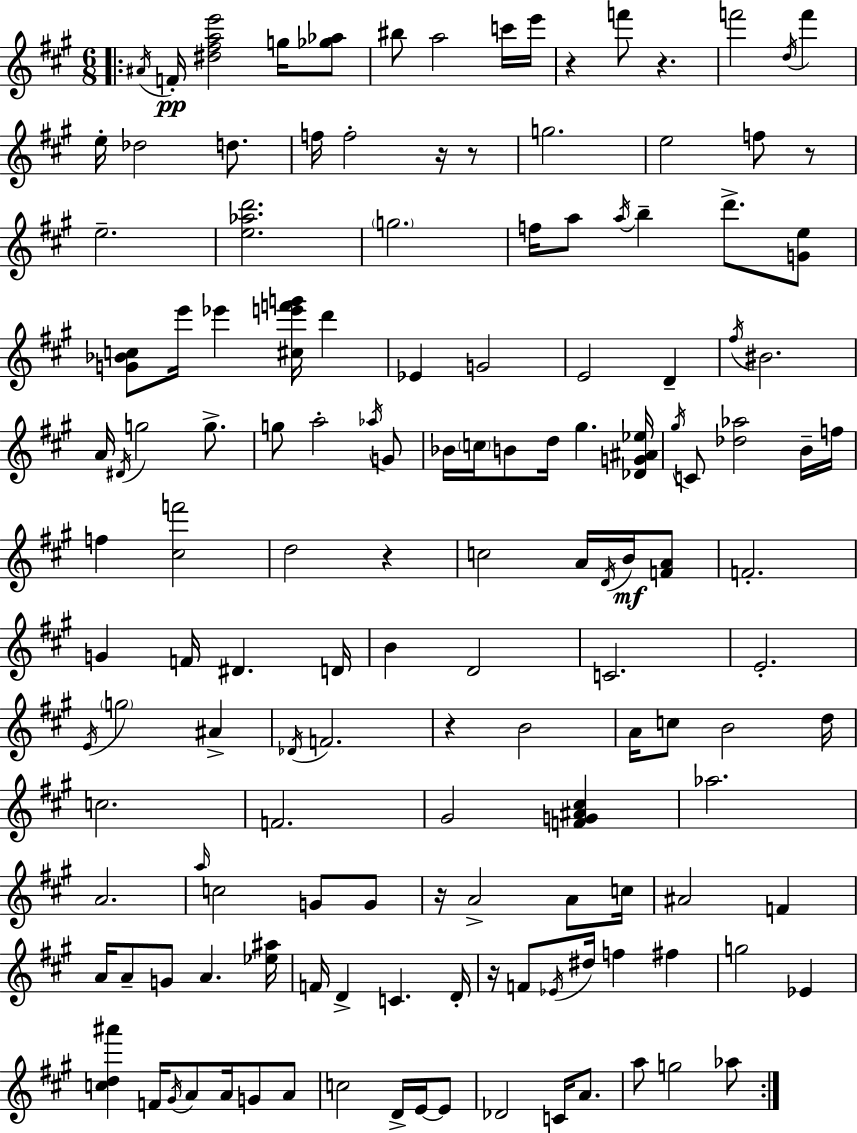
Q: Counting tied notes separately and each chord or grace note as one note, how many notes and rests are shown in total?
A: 144